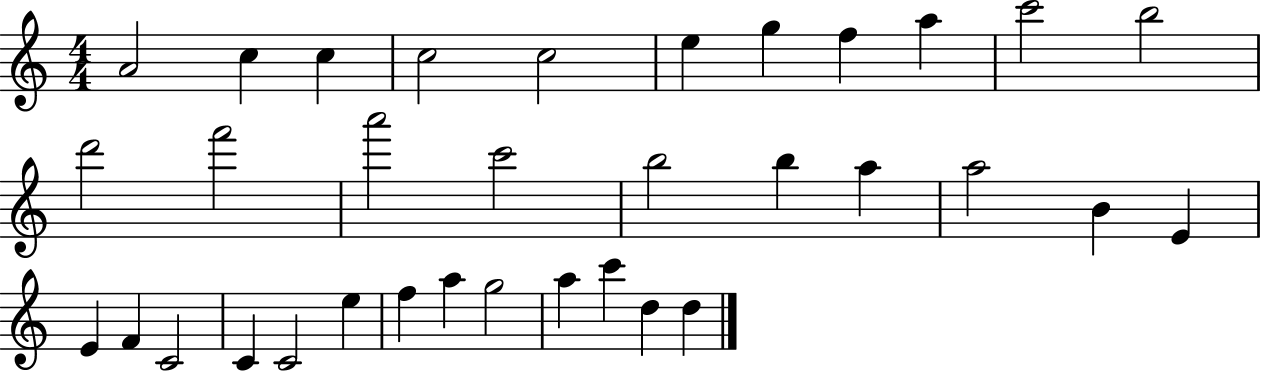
X:1
T:
M:4/4
L:1/8
K:C
A4 c2 c2 | c4 c4 | e2 g2 f2 a2 | c'4 b4 |
d'4 f'4 | a'4 c'4 | b4 b2 a2 | a4 B2 E2 |
E2 F2 C4 | C2 C4 e2 | f2 a2 g4 | a2 c'2 d2 d2 |]